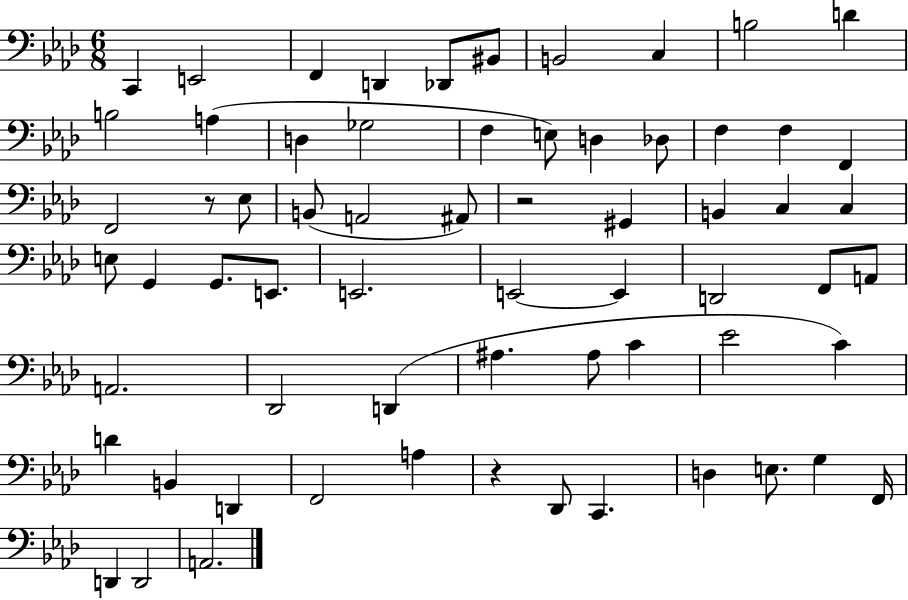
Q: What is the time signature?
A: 6/8